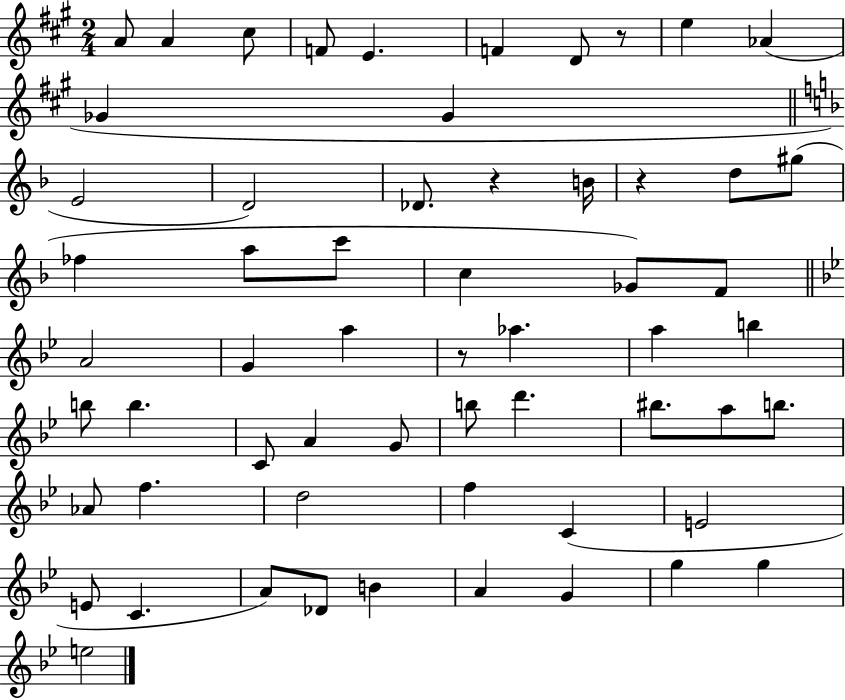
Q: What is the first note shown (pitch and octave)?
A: A4